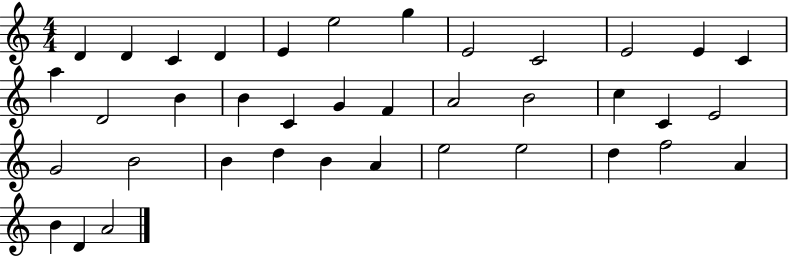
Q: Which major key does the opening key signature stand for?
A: C major